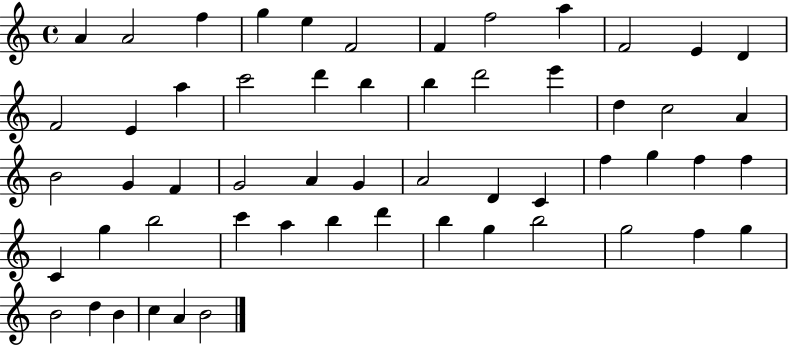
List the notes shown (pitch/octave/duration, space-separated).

A4/q A4/h F5/q G5/q E5/q F4/h F4/q F5/h A5/q F4/h E4/q D4/q F4/h E4/q A5/q C6/h D6/q B5/q B5/q D6/h E6/q D5/q C5/h A4/q B4/h G4/q F4/q G4/h A4/q G4/q A4/h D4/q C4/q F5/q G5/q F5/q F5/q C4/q G5/q B5/h C6/q A5/q B5/q D6/q B5/q G5/q B5/h G5/h F5/q G5/q B4/h D5/q B4/q C5/q A4/q B4/h